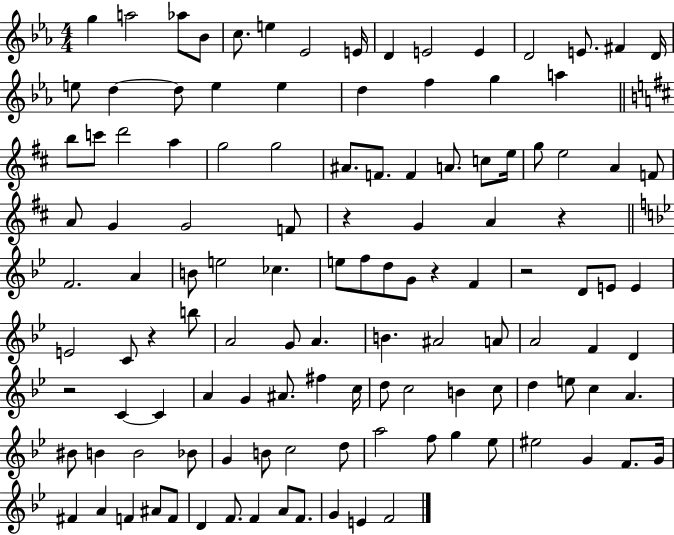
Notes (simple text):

G5/q A5/h Ab5/e Bb4/e C5/e. E5/q Eb4/h E4/s D4/q E4/h E4/q D4/h E4/e. F#4/q D4/s E5/e D5/q D5/e E5/q E5/q D5/q F5/q G5/q A5/q B5/e C6/e D6/h A5/q G5/h G5/h A#4/e. F4/e. F4/q A4/e. C5/e E5/s G5/e E5/h A4/q F4/e A4/e G4/q G4/h F4/e R/q G4/q A4/q R/q F4/h. A4/q B4/e E5/h Cb5/q. E5/e F5/e D5/e G4/e R/q F4/q R/h D4/e E4/e E4/q E4/h C4/e R/q B5/e A4/h G4/e A4/q. B4/q. A#4/h A4/e A4/h F4/q D4/q R/h C4/q C4/q A4/q G4/q A#4/e. F#5/q C5/s D5/e C5/h B4/q C5/e D5/q E5/e C5/q A4/q. B#4/e B4/q B4/h Bb4/e G4/q B4/e C5/h D5/e A5/h F5/e G5/q Eb5/e E#5/h G4/q F4/e. G4/s F#4/q A4/q F4/q A#4/e F4/e D4/q F4/e. F4/q A4/e F4/e. G4/q E4/q F4/h